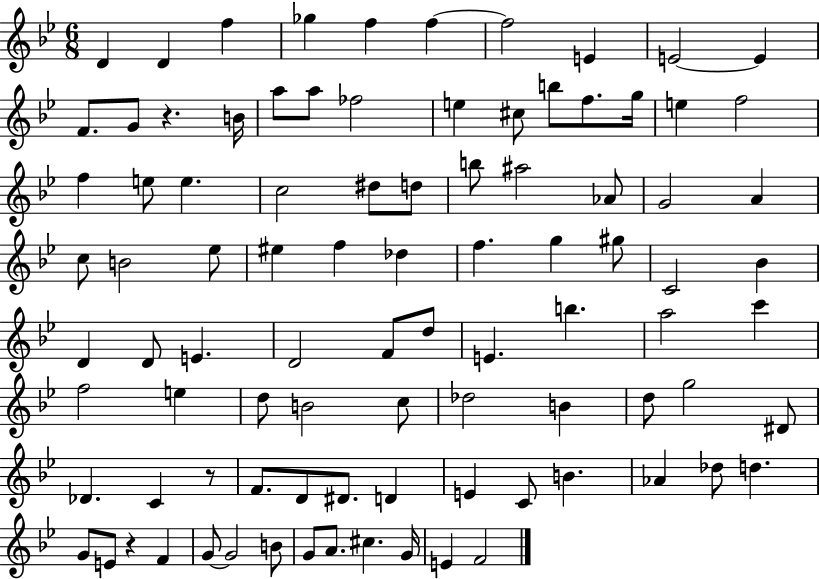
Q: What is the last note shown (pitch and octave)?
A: F4